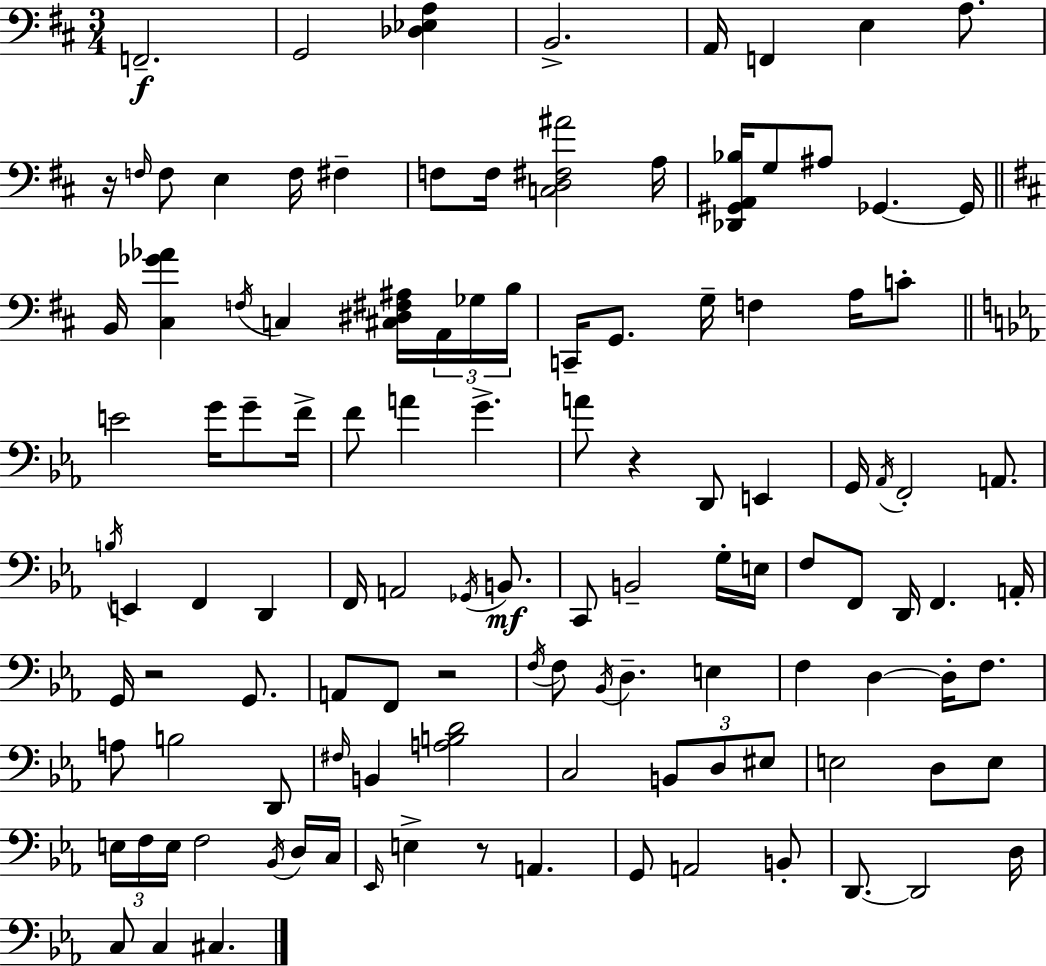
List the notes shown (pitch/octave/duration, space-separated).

F2/h. G2/h [Db3,Eb3,A3]/q B2/h. A2/s F2/q E3/q A3/e. R/s {F3/s} F3/e E3/q F3/s F#3/q F3/e F3/s [C3,D3,F#3,A#4]/h A3/s [Db2,G#2,A2,Bb3]/s G3/e A#3/e Gb2/q. Gb2/s B2/s [C#3,Gb4,Ab4]/q {F3/s} C3/q [C#3,D#3,F#3,A#3]/s 3(A2/s Gb3/s B3/s) C2/s G2/e. G3/s F3/q A3/s C4/e E4/h G4/s G4/e F4/s F4/e A4/q G4/q. A4/e R/q D2/e E2/q G2/s {Ab2/s} F2/h A2/e. {B3/s} E2/q F2/q D2/q F2/s A2/h {Gb2/s} B2/e. C2/e B2/h G3/s E3/s F3/e F2/e D2/s F2/q. A2/s G2/s R/h G2/e. A2/e F2/e R/h {F3/s} F3/e {Bb2/s} D3/q. E3/q F3/q D3/q D3/s F3/e. A3/e B3/h D2/e {F#3/s} B2/q [A3,B3,D4]/h C3/h 3(B2/e D3/e E#3/e) E3/h D3/e E3/e 3(E3/s F3/s E3/s) F3/h {Bb2/s} D3/s C3/s {Eb2/s} E3/q R/e A2/q. G2/e A2/h B2/e D2/e. D2/h D3/s C3/e C3/q C#3/q.